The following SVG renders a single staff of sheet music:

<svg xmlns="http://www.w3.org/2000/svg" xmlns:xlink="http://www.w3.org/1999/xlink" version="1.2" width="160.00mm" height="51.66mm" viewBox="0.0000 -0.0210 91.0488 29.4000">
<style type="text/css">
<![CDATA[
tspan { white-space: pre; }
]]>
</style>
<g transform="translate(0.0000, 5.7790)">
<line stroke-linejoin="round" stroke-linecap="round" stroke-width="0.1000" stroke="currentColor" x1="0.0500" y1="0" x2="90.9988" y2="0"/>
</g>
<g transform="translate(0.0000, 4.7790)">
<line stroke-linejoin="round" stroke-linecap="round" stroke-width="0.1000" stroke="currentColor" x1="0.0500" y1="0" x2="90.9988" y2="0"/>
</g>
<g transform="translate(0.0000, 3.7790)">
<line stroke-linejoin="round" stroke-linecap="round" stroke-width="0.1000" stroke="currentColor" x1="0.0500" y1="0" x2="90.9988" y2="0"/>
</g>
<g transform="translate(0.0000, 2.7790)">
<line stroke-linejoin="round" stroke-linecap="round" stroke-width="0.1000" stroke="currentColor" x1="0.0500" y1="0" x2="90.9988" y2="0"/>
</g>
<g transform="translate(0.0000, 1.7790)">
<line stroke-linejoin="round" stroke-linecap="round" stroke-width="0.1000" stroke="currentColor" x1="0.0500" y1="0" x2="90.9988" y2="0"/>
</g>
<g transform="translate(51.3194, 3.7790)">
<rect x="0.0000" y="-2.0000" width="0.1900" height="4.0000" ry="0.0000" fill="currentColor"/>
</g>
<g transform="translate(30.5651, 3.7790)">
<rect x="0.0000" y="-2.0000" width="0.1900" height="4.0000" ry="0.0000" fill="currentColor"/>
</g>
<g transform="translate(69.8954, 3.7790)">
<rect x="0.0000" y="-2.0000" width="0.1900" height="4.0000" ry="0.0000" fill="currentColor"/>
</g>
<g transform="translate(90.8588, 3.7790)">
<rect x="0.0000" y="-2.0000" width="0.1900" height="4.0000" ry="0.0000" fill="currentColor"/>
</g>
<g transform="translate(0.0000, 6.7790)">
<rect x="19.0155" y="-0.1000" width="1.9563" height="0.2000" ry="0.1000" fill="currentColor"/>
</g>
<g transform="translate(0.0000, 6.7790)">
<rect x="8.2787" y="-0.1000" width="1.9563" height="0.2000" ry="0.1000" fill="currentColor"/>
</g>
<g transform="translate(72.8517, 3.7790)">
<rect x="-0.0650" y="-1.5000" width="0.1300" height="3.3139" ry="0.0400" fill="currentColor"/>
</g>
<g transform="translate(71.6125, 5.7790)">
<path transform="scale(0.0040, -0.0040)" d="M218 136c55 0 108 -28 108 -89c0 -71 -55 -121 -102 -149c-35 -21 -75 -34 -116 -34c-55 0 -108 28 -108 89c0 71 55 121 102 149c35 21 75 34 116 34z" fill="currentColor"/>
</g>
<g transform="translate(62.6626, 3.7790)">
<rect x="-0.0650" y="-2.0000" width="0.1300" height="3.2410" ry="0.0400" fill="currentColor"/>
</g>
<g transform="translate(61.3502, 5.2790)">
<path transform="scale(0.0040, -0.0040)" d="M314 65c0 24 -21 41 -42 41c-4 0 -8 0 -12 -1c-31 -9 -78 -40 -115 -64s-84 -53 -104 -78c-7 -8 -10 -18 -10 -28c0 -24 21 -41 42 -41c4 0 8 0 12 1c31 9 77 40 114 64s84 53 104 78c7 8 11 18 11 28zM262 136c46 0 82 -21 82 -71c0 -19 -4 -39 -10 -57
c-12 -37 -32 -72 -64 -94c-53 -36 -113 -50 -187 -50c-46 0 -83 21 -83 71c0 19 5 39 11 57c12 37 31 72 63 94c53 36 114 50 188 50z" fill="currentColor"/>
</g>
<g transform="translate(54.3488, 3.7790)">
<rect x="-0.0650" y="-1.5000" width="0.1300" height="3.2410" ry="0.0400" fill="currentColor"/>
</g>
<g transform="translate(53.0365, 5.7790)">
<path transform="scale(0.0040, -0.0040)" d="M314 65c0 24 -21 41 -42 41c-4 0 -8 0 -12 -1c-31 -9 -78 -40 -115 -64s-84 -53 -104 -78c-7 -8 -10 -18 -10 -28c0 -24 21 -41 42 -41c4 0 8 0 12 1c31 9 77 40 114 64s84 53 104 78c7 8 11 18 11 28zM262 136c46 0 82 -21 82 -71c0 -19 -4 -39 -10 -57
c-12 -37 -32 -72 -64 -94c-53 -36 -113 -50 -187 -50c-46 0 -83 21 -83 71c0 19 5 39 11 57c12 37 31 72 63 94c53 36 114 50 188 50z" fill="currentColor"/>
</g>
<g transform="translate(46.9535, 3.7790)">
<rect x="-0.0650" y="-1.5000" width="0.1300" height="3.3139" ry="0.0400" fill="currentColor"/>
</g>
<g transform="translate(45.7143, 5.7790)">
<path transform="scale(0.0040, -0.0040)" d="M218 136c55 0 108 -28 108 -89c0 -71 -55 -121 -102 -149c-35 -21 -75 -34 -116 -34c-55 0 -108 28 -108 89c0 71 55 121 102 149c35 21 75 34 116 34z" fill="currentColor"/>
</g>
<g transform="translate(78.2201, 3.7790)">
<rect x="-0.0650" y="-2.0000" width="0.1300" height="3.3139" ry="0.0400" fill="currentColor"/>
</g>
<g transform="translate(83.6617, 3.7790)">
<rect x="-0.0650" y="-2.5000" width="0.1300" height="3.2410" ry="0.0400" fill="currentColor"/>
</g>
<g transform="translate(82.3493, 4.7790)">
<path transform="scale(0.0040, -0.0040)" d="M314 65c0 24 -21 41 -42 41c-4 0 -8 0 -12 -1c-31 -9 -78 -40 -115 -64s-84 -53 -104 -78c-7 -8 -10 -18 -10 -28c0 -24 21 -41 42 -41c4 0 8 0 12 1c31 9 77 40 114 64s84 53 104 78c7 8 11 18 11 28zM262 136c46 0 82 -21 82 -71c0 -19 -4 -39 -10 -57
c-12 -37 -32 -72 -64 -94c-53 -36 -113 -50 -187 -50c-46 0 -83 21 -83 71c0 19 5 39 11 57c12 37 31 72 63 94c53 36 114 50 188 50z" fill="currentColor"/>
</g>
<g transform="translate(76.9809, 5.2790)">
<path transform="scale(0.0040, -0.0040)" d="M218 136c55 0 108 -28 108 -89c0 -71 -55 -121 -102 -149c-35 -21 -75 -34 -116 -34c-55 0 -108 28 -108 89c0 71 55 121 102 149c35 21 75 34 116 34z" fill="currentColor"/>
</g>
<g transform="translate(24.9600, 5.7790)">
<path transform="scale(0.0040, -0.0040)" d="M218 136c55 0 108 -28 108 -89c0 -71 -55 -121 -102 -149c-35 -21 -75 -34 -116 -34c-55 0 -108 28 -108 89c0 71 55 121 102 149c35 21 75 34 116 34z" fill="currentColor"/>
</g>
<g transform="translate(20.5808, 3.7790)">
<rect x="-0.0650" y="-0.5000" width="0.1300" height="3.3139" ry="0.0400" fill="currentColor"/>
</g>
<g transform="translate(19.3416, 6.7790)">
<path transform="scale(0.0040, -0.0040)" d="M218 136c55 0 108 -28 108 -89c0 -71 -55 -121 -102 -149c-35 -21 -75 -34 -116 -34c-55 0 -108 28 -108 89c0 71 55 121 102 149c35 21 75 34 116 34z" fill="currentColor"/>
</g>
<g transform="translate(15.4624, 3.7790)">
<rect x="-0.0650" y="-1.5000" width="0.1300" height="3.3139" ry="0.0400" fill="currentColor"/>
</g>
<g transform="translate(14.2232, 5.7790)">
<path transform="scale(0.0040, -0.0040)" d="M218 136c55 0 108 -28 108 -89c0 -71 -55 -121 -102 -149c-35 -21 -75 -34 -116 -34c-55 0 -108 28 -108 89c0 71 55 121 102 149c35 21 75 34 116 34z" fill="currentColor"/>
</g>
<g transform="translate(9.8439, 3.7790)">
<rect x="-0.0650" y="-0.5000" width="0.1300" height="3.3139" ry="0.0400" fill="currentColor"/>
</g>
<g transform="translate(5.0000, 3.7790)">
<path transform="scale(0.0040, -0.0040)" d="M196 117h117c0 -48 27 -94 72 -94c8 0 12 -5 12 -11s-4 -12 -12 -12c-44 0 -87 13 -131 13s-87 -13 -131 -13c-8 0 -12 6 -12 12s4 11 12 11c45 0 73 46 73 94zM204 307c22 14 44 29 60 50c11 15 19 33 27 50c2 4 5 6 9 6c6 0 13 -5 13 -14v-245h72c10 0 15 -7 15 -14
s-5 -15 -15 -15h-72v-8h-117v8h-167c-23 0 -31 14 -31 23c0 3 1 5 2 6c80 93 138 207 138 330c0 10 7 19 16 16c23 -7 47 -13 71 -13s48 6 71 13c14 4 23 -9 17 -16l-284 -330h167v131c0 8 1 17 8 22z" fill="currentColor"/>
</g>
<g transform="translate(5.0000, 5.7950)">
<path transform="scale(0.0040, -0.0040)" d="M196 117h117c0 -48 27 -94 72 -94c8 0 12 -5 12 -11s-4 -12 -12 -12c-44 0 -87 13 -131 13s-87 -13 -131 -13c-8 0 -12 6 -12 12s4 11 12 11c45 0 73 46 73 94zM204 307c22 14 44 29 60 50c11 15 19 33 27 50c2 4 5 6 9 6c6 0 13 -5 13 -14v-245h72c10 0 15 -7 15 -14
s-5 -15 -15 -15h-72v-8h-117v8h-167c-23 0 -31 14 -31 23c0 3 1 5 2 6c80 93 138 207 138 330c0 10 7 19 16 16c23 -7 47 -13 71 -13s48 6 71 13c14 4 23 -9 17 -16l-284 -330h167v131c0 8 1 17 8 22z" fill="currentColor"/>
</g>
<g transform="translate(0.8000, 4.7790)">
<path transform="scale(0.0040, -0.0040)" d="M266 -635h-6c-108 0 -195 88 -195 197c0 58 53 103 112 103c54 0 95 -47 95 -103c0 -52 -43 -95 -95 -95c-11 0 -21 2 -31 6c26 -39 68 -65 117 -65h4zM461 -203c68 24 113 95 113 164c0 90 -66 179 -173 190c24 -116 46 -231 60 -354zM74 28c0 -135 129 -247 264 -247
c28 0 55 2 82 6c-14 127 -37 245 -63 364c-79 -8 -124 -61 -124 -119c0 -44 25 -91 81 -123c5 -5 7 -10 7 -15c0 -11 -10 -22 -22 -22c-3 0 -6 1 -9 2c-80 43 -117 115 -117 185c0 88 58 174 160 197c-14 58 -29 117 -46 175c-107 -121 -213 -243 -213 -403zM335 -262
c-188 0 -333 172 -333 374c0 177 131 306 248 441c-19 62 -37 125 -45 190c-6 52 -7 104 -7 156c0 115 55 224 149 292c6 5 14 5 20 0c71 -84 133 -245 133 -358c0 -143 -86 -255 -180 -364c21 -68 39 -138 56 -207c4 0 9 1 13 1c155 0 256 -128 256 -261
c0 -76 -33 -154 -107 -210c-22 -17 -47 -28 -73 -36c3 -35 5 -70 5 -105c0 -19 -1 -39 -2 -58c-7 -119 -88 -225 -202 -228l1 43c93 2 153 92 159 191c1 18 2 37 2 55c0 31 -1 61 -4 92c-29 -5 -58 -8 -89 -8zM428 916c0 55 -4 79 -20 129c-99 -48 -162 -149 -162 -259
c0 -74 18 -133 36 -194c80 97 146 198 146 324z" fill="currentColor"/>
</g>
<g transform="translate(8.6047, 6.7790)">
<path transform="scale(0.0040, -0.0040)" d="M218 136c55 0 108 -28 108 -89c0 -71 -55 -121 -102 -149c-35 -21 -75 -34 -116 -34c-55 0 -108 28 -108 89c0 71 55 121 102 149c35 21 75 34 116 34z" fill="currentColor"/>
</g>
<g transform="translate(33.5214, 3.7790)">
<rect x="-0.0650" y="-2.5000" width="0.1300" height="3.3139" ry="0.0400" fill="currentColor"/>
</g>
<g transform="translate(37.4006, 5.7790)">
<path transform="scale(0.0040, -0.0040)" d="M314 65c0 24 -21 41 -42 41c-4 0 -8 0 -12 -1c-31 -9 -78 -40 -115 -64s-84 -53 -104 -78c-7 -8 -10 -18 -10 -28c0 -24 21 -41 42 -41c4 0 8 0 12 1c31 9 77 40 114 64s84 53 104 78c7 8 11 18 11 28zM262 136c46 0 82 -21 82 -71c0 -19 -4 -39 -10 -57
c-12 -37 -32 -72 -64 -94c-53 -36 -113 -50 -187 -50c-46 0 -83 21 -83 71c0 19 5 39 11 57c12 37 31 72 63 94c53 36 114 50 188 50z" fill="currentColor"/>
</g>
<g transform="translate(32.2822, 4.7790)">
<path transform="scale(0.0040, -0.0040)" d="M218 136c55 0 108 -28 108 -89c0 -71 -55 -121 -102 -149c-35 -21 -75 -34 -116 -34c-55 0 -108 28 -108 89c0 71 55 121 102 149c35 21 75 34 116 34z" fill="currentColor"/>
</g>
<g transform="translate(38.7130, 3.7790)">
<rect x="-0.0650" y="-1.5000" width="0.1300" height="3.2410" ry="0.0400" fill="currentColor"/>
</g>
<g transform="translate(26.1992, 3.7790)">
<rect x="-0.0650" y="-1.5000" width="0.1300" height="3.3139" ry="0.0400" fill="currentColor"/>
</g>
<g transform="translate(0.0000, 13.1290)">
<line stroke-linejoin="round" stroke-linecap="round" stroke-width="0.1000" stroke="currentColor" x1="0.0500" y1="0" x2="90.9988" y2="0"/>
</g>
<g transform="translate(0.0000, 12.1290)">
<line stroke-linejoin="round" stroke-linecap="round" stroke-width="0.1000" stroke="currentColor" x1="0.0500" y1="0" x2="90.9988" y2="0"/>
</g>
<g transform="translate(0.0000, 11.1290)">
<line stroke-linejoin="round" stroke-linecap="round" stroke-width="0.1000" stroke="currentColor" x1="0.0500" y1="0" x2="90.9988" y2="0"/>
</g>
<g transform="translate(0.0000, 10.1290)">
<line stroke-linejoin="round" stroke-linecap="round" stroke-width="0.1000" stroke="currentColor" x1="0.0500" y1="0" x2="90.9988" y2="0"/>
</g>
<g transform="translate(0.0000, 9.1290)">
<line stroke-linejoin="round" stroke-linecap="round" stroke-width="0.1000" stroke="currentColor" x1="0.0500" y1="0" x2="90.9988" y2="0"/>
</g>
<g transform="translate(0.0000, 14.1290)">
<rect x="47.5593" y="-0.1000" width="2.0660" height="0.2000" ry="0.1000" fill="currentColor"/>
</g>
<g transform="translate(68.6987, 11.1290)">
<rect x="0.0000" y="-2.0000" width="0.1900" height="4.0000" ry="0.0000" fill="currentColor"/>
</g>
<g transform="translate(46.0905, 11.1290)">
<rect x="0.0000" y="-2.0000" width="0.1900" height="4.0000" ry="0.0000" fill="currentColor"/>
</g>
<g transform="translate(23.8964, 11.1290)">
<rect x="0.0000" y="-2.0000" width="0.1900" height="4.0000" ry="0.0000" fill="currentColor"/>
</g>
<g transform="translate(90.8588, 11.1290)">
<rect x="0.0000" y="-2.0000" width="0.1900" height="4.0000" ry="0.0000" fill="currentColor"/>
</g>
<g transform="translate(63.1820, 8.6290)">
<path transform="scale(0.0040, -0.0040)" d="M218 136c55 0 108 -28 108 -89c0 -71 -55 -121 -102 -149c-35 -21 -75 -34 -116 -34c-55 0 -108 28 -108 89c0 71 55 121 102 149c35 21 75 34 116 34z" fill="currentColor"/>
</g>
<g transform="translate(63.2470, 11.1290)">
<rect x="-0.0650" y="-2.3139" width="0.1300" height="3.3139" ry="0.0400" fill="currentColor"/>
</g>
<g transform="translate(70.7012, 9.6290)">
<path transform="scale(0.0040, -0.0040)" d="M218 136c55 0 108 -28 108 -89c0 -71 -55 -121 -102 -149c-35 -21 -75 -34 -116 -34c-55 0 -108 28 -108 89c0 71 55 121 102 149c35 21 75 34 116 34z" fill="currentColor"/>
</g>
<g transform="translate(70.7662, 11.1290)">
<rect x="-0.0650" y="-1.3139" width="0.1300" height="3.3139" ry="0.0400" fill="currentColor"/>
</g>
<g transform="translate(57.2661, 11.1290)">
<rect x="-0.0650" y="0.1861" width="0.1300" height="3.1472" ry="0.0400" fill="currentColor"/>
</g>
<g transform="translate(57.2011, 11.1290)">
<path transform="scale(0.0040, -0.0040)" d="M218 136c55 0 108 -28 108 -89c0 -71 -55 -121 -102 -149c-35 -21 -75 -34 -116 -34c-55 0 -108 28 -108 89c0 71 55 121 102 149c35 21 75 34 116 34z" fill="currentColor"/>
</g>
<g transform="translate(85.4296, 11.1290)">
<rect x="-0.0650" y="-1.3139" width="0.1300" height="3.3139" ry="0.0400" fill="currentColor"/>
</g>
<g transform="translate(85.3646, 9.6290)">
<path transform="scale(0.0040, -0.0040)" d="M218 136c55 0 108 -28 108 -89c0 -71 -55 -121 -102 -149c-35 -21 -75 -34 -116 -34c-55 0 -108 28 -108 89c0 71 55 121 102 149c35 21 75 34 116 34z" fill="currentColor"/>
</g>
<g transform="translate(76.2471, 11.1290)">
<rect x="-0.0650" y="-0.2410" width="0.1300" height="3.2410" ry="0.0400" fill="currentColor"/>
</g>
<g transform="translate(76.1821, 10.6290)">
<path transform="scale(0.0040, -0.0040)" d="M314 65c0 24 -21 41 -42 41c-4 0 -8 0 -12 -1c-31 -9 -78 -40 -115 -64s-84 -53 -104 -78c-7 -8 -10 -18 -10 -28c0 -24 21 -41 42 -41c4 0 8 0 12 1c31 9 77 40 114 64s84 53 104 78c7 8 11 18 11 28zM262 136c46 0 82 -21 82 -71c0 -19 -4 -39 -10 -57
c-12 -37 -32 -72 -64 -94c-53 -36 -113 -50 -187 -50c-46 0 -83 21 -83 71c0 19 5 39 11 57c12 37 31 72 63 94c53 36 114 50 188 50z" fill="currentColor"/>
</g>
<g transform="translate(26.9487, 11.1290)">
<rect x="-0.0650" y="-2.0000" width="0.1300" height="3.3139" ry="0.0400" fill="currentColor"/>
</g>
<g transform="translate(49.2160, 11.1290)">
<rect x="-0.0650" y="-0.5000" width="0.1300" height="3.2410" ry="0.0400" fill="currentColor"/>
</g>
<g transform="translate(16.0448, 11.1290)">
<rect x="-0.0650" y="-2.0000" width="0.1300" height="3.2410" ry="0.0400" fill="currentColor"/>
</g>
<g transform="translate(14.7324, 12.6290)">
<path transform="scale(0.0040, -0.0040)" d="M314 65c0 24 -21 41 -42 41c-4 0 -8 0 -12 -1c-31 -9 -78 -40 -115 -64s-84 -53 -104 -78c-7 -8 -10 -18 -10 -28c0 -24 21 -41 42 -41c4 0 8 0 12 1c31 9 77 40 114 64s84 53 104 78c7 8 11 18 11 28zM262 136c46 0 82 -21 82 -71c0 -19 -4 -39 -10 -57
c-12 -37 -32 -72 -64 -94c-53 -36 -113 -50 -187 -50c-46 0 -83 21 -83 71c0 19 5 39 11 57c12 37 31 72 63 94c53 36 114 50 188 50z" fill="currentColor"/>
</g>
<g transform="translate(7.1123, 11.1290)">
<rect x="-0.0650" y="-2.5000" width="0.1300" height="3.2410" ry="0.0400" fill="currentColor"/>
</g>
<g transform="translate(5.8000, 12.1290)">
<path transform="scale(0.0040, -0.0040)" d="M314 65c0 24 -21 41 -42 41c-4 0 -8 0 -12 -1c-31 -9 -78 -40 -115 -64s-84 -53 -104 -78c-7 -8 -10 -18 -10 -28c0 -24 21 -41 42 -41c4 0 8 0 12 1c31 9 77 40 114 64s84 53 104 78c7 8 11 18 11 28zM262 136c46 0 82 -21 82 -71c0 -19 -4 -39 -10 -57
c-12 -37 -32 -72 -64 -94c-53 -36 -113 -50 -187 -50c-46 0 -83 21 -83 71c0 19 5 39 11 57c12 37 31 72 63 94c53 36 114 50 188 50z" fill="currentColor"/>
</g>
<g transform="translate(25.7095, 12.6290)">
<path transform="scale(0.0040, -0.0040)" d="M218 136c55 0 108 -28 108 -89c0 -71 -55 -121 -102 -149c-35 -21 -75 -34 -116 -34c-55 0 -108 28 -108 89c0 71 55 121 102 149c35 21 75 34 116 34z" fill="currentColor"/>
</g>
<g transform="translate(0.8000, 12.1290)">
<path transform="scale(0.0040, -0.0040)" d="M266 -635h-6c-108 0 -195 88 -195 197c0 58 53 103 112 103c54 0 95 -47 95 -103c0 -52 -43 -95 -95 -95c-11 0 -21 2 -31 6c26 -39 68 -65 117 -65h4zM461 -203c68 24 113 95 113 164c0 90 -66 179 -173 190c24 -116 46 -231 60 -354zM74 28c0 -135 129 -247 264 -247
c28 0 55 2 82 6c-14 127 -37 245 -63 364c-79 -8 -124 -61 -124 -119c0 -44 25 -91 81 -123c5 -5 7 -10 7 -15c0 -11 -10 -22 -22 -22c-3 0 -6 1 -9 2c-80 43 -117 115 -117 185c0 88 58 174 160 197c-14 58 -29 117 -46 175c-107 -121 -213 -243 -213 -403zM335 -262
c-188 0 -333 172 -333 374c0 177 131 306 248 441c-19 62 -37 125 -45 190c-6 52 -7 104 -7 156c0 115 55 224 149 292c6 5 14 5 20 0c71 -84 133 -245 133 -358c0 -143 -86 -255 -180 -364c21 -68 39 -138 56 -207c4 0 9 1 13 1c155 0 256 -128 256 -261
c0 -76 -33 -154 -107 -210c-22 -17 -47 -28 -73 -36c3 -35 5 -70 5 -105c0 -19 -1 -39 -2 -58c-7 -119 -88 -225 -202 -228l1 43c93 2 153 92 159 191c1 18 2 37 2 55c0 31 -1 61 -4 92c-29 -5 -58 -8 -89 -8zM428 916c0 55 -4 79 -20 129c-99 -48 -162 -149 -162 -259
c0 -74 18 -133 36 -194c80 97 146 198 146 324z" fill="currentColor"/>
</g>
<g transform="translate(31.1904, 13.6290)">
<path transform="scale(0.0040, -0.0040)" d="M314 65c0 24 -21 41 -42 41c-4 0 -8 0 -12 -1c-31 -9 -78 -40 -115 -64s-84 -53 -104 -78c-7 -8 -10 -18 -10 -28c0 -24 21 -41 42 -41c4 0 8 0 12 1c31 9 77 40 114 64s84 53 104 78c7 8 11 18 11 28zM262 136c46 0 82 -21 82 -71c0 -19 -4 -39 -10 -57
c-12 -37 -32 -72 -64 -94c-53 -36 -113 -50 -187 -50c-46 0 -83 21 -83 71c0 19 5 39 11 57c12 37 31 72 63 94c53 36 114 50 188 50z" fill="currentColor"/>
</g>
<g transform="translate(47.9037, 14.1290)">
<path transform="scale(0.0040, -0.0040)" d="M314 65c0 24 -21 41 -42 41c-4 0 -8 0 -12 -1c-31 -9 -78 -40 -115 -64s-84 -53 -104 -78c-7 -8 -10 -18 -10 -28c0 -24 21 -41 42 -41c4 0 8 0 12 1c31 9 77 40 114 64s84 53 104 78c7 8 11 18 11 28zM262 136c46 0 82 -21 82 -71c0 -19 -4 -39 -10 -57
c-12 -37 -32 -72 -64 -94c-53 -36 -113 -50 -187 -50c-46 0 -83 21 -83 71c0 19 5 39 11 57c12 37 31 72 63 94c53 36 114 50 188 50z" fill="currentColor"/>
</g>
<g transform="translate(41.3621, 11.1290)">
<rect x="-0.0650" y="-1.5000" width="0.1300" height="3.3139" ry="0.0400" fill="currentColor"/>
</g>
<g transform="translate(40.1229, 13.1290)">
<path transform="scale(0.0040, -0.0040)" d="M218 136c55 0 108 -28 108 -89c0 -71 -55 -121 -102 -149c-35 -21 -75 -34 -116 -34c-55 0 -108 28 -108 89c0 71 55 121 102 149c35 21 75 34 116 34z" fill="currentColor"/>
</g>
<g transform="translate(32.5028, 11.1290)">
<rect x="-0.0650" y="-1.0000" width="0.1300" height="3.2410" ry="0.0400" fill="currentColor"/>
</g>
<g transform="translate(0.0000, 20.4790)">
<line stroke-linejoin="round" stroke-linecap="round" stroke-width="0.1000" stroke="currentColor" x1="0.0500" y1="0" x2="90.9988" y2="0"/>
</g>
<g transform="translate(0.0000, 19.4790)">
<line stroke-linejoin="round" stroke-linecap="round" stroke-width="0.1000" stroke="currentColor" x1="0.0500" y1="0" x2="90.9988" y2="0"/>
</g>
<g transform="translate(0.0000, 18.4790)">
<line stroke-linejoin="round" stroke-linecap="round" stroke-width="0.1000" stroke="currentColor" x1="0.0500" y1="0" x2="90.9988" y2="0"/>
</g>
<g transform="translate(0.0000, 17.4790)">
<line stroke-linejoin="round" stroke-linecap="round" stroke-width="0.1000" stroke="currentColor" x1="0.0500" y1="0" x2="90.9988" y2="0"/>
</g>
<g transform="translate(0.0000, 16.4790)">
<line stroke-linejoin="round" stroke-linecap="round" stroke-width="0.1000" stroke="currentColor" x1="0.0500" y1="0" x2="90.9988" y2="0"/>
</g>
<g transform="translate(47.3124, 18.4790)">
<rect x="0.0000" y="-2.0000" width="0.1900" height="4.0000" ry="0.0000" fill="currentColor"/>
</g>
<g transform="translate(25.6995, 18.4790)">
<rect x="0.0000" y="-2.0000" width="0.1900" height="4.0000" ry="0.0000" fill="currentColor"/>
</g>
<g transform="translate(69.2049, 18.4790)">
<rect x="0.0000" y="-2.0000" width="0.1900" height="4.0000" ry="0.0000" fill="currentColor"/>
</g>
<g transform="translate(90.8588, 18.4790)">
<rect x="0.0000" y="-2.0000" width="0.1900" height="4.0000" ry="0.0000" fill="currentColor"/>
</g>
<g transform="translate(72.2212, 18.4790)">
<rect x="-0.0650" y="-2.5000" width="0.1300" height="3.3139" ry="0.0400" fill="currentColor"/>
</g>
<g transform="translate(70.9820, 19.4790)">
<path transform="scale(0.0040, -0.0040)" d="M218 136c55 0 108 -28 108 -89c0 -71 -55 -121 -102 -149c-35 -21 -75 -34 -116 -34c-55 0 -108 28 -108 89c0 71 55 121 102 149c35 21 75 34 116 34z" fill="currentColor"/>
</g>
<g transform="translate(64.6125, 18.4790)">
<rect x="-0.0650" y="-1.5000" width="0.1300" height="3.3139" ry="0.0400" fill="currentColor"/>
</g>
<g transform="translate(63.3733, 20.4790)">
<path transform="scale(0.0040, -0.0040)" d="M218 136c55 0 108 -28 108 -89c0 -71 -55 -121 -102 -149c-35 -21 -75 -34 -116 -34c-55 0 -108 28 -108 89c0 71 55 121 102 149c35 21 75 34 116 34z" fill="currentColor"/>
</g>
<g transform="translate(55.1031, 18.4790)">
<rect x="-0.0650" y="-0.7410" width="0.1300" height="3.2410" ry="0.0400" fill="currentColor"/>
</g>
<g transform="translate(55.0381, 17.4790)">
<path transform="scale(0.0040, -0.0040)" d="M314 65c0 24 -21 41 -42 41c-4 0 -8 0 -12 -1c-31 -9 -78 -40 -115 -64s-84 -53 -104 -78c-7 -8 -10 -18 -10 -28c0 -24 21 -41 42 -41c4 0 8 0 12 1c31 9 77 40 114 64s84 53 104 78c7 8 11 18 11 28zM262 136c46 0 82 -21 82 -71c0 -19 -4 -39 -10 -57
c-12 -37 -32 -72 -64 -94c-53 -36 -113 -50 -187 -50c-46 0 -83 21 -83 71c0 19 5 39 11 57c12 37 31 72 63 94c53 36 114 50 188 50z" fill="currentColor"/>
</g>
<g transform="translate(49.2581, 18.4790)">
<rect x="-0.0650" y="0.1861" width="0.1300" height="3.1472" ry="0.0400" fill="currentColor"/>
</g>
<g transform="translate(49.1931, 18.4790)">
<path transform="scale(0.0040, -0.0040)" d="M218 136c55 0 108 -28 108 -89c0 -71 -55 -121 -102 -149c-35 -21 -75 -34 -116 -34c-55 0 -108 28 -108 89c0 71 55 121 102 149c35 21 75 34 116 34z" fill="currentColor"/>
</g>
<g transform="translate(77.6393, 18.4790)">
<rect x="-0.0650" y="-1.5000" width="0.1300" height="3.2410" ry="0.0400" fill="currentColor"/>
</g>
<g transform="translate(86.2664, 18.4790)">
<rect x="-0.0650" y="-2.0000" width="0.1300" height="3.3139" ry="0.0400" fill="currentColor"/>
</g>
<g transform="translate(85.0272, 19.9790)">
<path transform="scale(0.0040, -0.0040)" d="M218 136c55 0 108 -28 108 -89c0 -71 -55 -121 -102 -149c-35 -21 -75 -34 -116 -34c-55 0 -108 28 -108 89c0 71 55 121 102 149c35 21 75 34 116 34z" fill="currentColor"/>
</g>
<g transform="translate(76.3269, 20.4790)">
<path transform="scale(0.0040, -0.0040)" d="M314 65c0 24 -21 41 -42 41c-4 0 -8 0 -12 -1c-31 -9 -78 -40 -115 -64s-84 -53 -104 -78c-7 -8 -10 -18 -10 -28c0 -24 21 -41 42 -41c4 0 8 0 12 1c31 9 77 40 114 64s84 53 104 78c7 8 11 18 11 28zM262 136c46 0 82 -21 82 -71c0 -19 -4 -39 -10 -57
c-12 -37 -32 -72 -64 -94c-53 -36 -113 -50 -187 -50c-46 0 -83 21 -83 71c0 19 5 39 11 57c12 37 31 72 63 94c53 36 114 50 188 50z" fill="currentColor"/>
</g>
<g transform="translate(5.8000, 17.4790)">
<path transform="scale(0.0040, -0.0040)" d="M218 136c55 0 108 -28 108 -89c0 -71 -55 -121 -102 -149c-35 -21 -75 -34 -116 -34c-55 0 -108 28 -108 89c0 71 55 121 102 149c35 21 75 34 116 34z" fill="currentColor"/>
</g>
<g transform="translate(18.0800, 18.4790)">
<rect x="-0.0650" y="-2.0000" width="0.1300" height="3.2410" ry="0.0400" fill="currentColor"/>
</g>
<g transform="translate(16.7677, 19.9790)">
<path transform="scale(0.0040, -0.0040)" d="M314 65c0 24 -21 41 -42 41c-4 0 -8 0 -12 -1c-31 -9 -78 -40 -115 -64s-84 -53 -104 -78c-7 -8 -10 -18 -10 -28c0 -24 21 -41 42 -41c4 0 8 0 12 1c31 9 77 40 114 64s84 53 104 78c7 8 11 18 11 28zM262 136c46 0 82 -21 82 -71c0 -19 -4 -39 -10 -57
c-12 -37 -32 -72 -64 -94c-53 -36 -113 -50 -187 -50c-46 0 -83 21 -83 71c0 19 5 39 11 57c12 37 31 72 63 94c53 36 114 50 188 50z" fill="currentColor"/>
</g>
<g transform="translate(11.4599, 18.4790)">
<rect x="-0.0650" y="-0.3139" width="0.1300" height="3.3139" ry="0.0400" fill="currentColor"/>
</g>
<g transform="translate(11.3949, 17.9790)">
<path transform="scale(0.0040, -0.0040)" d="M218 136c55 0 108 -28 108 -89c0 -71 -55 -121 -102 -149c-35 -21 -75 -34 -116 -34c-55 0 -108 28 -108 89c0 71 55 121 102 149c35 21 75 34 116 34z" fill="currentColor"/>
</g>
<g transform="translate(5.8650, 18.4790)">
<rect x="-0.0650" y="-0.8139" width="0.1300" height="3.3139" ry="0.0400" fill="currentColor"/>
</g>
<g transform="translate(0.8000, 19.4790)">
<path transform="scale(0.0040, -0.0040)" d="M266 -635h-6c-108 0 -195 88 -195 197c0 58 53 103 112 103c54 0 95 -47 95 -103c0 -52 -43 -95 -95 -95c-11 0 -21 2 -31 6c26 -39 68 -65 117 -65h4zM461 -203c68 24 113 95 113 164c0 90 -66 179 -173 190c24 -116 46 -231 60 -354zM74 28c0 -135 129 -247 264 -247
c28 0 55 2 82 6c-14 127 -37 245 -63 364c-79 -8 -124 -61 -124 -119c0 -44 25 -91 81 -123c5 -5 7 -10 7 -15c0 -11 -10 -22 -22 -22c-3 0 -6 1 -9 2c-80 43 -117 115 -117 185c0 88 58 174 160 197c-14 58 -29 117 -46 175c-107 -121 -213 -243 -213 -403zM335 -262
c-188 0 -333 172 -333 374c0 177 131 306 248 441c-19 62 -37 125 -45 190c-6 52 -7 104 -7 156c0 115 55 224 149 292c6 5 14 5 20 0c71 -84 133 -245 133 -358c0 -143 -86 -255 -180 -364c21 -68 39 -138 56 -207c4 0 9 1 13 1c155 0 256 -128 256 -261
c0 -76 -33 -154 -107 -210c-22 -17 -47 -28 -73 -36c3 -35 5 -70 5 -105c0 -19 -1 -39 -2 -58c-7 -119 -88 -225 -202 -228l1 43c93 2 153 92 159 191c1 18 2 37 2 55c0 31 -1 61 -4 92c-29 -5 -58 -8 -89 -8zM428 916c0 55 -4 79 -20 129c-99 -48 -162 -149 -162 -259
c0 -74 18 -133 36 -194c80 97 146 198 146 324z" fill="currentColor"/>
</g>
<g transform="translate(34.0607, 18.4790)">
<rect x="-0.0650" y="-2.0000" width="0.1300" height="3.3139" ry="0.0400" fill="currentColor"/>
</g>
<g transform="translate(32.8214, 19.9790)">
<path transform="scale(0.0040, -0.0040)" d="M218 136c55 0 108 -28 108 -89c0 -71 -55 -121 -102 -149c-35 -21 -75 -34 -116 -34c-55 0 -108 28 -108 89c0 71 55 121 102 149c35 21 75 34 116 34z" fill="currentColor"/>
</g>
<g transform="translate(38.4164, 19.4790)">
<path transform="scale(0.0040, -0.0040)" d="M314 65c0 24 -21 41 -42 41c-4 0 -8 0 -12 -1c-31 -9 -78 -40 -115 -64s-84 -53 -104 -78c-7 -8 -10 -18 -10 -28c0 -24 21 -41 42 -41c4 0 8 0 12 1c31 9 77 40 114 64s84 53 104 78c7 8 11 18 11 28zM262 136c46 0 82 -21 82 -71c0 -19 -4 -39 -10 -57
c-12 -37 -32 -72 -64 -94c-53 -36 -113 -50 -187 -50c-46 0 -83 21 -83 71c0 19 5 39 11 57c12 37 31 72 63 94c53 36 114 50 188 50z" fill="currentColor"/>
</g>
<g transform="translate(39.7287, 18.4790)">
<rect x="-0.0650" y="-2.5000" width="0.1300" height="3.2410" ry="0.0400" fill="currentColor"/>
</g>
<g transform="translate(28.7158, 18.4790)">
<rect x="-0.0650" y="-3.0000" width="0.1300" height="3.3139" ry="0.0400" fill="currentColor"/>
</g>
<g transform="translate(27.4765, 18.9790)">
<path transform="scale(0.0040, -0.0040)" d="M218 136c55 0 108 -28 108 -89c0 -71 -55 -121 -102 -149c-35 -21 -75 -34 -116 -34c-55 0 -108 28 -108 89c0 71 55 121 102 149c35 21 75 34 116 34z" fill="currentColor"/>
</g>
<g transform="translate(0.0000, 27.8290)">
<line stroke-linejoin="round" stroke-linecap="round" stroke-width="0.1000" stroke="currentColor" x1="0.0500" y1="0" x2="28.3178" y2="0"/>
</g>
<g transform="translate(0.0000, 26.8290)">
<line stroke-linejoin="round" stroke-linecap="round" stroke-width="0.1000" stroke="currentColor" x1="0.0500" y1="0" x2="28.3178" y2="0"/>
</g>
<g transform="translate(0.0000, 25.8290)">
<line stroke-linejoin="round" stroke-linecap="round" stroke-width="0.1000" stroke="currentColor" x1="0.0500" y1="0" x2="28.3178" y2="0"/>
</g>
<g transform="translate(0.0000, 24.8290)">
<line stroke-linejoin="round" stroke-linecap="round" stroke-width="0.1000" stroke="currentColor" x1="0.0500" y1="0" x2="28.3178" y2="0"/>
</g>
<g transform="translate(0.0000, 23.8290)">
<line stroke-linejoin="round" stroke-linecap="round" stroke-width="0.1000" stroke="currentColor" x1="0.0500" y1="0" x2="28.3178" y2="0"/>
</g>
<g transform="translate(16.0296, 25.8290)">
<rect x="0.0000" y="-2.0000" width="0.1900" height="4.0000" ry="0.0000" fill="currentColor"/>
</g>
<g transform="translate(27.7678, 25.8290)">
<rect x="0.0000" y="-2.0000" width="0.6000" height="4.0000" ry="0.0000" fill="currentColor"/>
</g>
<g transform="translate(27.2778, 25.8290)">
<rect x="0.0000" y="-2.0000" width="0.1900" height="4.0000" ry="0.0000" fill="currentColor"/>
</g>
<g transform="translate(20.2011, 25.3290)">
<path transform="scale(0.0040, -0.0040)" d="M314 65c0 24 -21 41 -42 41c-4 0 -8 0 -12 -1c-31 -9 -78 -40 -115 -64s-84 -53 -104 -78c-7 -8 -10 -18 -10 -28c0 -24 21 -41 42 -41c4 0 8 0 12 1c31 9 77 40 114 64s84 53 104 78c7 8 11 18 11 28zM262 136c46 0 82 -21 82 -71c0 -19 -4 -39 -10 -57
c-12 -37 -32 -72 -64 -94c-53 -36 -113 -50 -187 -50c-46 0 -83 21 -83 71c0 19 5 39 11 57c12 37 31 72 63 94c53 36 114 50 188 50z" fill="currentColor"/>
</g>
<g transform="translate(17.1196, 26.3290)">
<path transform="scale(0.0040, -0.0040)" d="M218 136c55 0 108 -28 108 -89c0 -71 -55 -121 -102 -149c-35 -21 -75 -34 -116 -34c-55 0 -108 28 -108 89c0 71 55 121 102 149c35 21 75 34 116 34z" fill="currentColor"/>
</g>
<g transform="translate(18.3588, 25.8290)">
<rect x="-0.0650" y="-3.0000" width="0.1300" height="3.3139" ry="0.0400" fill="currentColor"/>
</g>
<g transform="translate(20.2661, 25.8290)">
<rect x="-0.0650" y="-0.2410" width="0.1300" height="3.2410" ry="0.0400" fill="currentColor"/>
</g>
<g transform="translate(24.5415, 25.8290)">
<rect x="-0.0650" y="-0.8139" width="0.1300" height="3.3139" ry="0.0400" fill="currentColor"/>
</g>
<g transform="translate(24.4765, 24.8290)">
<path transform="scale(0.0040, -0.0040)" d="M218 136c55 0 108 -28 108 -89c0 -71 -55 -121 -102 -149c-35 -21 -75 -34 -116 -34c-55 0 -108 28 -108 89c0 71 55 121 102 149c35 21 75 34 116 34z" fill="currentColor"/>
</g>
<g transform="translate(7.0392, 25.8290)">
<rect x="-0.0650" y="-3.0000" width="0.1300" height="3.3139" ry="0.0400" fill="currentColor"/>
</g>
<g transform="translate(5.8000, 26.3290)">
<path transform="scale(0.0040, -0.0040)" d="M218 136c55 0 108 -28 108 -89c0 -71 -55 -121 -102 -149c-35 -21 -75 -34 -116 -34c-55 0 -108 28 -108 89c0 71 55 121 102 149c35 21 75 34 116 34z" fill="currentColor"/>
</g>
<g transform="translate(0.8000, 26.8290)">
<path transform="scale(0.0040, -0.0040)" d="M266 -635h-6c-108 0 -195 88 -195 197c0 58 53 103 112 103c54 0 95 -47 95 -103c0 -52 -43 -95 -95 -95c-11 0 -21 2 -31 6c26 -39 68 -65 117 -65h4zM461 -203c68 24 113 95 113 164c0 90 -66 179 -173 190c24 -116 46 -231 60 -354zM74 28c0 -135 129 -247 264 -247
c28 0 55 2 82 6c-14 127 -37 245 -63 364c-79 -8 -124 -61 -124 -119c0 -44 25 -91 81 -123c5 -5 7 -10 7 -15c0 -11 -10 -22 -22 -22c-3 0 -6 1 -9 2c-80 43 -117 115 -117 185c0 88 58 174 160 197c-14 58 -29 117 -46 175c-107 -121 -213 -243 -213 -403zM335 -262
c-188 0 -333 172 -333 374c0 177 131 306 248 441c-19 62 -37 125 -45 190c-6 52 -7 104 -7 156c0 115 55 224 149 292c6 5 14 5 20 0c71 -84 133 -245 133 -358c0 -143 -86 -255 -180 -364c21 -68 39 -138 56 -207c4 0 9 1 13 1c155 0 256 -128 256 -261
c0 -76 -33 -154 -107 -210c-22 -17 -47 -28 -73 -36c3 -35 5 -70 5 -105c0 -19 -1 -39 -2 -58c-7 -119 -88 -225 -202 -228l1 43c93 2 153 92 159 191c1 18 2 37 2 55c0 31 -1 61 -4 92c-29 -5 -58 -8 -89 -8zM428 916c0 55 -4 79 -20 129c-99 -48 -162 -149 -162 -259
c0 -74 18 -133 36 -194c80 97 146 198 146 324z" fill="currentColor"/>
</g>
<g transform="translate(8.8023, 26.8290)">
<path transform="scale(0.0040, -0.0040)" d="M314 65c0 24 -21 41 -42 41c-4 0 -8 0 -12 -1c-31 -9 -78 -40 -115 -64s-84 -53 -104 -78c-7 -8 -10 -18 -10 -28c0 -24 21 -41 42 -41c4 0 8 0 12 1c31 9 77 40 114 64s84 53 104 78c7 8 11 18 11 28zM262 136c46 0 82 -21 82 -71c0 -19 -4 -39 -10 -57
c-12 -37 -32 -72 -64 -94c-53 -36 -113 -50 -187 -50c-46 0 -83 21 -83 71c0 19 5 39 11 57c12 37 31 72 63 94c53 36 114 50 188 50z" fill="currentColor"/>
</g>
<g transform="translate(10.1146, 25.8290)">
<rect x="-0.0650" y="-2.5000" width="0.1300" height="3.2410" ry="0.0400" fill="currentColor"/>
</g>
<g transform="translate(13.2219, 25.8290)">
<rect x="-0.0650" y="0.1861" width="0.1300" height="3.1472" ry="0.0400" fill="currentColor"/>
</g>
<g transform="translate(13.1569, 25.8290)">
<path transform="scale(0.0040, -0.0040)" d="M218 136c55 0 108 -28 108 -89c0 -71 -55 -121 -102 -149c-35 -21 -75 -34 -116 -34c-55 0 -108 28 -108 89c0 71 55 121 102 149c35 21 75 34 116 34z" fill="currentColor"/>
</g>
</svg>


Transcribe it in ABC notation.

X:1
T:
M:4/4
L:1/8
K:C
C2 E2 C2 E2 | G2 E4 E2 | E4 F4 | E2 F2 G4 |
G4 F4 | F2 D4 E2 | C4 B2 g2 | e2 c4 e2 |
d2 c2 F4 | A2 F2 G4 | B2 d4 E2 | G2 E4 F2 |
A2 G4 B2 | A2 c4 d2 |]